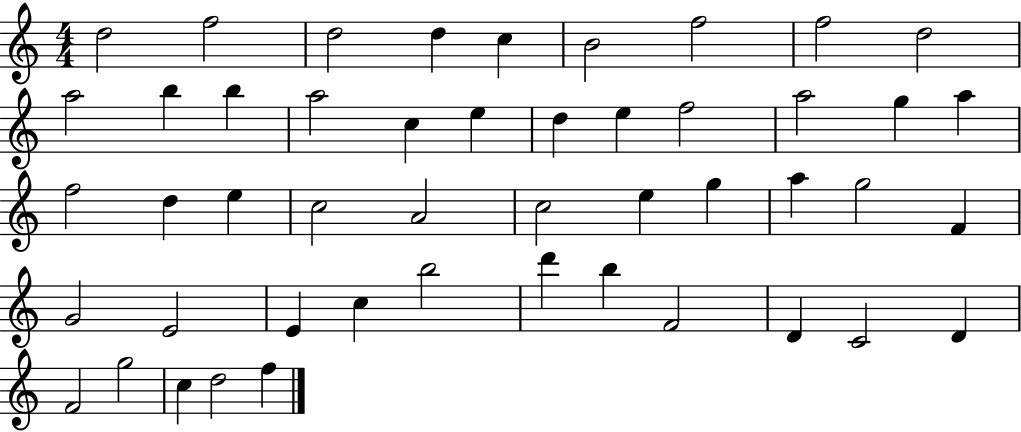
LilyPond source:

{
  \clef treble
  \numericTimeSignature
  \time 4/4
  \key c \major
  d''2 f''2 | d''2 d''4 c''4 | b'2 f''2 | f''2 d''2 | \break a''2 b''4 b''4 | a''2 c''4 e''4 | d''4 e''4 f''2 | a''2 g''4 a''4 | \break f''2 d''4 e''4 | c''2 a'2 | c''2 e''4 g''4 | a''4 g''2 f'4 | \break g'2 e'2 | e'4 c''4 b''2 | d'''4 b''4 f'2 | d'4 c'2 d'4 | \break f'2 g''2 | c''4 d''2 f''4 | \bar "|."
}